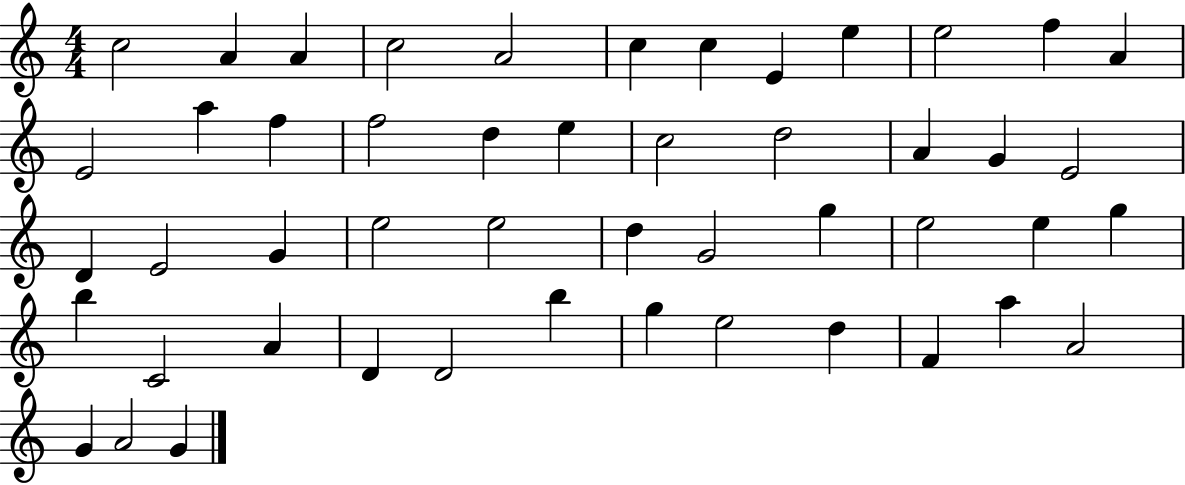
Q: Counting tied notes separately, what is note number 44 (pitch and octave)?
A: F4